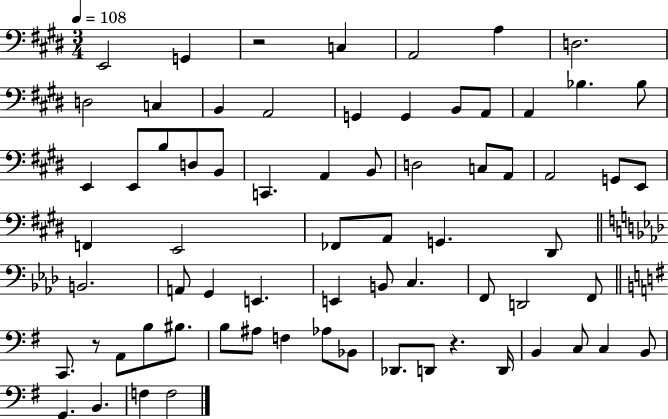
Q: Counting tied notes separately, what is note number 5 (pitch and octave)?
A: A3